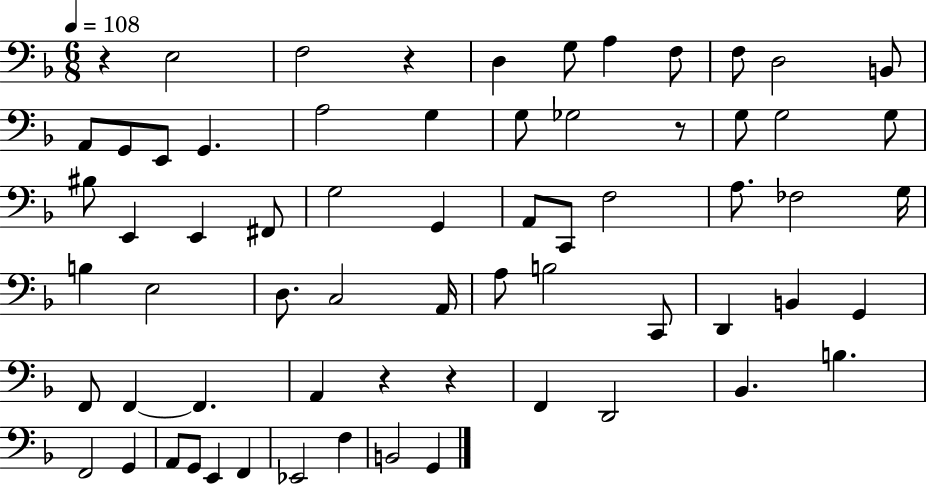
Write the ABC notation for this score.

X:1
T:
M:6/8
L:1/8
Q:1/4=108
K:F clef=bass
z2 E,4 | F,4 z2 | D,2 G, A,2 F, | F, D,4 =B,, |
A,, G,, E,, G,,3 | A,4 G,2 | G, _G,4 z | G, G,4 G, |
^B, E,,2 E,,2 ^F,, | G,4 G,,2 | A,, C,, F,4 | A,3/2 _F,4 G,/2 |
=B,2 E,4 | D,3/2 C,4 A,,/2 | A, =B,4 C,, | D,,2 =B,,2 G,,2 |
F,, F,,2- F,,3 | A,,2 z2 z2 | F,,2 D,,4 | B,,3 =B,3 |
F,,4 G,,2 | A,, G,, E,,2 F,,2 | _E,,4 F,2 | =B,,4 G,,2 |]